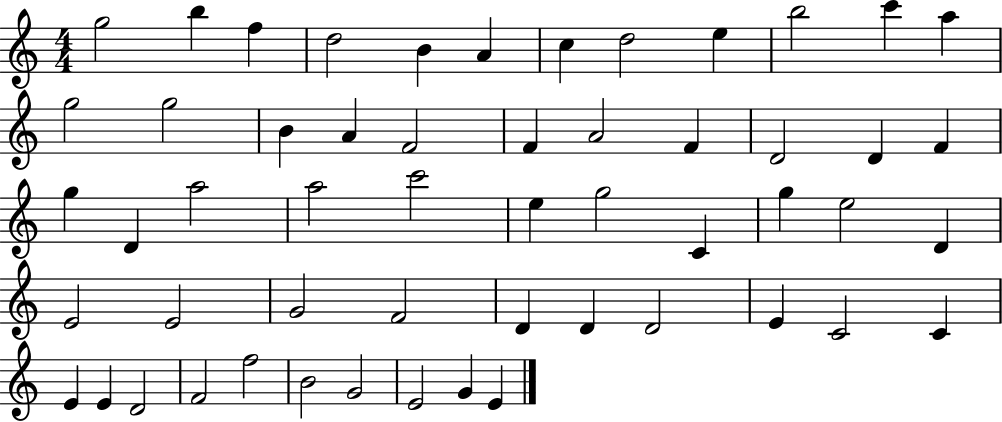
{
  \clef treble
  \numericTimeSignature
  \time 4/4
  \key c \major
  g''2 b''4 f''4 | d''2 b'4 a'4 | c''4 d''2 e''4 | b''2 c'''4 a''4 | \break g''2 g''2 | b'4 a'4 f'2 | f'4 a'2 f'4 | d'2 d'4 f'4 | \break g''4 d'4 a''2 | a''2 c'''2 | e''4 g''2 c'4 | g''4 e''2 d'4 | \break e'2 e'2 | g'2 f'2 | d'4 d'4 d'2 | e'4 c'2 c'4 | \break e'4 e'4 d'2 | f'2 f''2 | b'2 g'2 | e'2 g'4 e'4 | \break \bar "|."
}